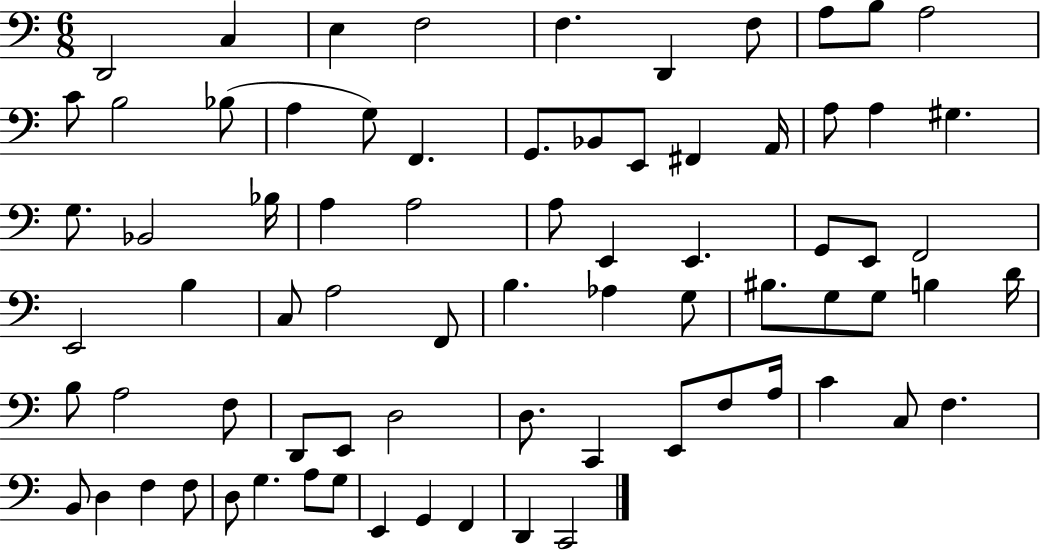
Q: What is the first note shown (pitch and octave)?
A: D2